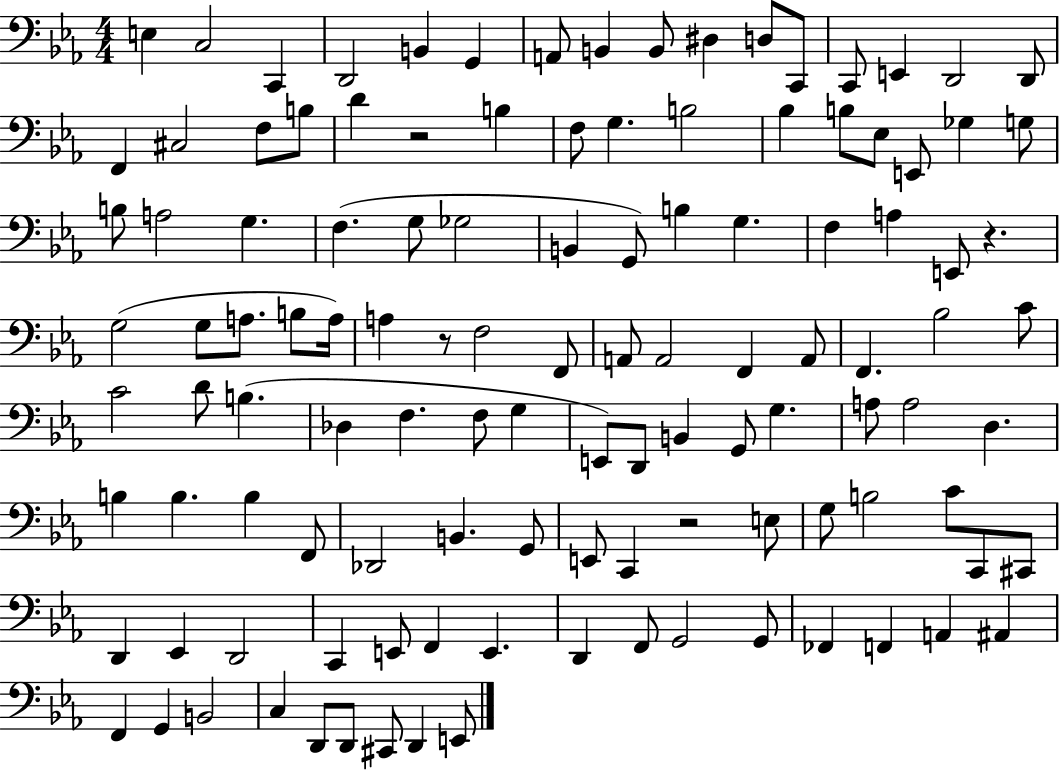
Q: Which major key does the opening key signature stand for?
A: Eb major